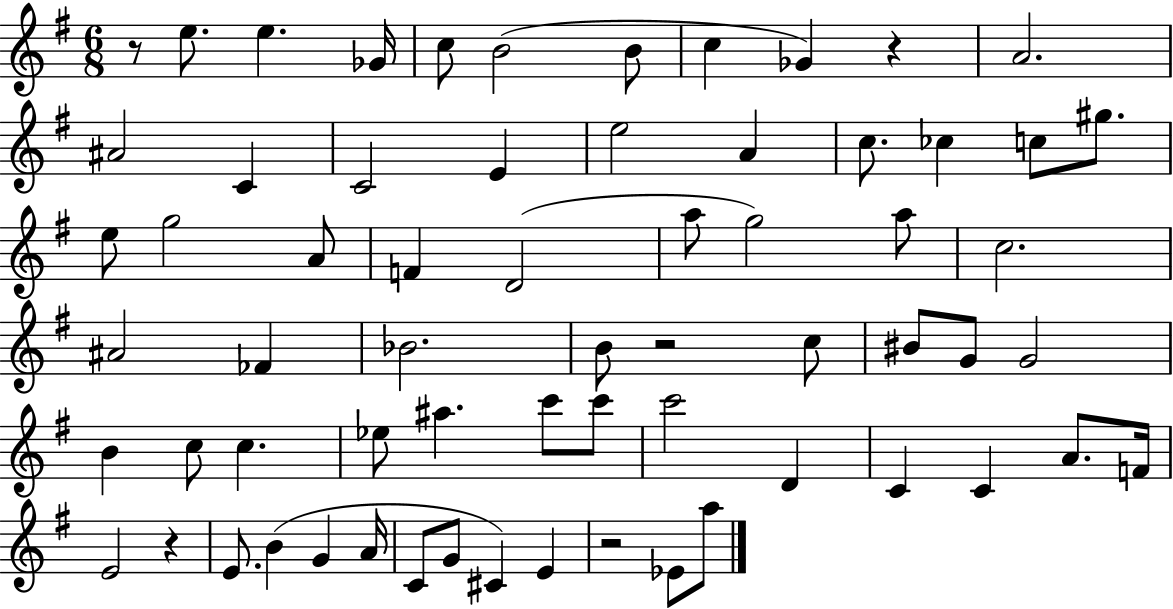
R/e E5/e. E5/q. Gb4/s C5/e B4/h B4/e C5/q Gb4/q R/q A4/h. A#4/h C4/q C4/h E4/q E5/h A4/q C5/e. Cb5/q C5/e G#5/e. E5/e G5/h A4/e F4/q D4/h A5/e G5/h A5/e C5/h. A#4/h Fb4/q Bb4/h. B4/e R/h C5/e B#4/e G4/e G4/h B4/q C5/e C5/q. Eb5/e A#5/q. C6/e C6/e C6/h D4/q C4/q C4/q A4/e. F4/s E4/h R/q E4/e. B4/q G4/q A4/s C4/e G4/e C#4/q E4/q R/h Eb4/e A5/e